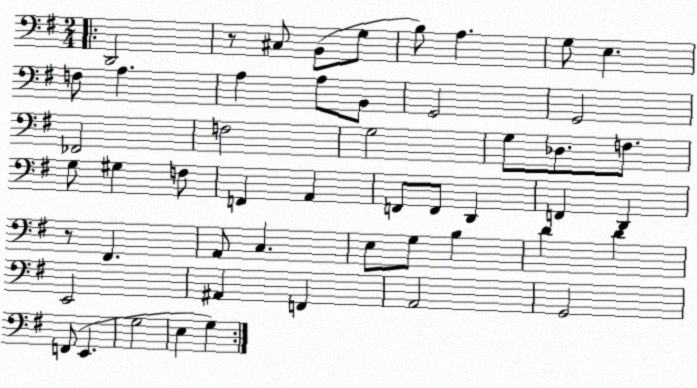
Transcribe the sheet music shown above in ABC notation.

X:1
T:
M:2/4
L:1/8
K:G clef=bass
|: D,,4 | z ^C, (B,, G, | B,) A,3 | G, E,3 |
=F, A,3 | A,2 A, B,, | G,,4 | G,,4 |
_F,,4 | =F,4 | G,4 | G, _D,3/2 =F,3/2 |
G, ^G,2 =F, | =F,,2 A,,2 | =F,, =F,, D,,2 | =F,,2 D,,2 |
z F,,3 | A,, C,3 | E, G, B,2 | D2 D2 |
E,,4 | ^A,,2 =F,,2 | A,,4 | G,,4 |
(=F,, E,,3 | G,4 | E,2 G,2) :|